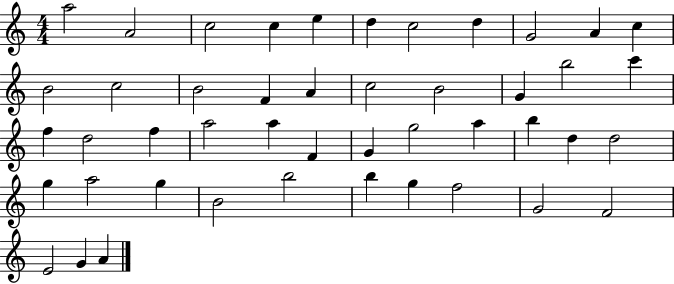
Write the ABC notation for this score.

X:1
T:
M:4/4
L:1/8
K:C
a4 A4 | c4 c2 e2 | d2 c4 d2 | G4 A2 c2 |
B4 c4 | B4 F2 A2 | c4 B4 | G2 b4 c'2 |
f2 d4 f2 | a4 a2 F2 | G2 g4 a2 | b2 d2 d4 |
g2 a4 g2 | B4 b4 | b2 g2 f4 | G4 F4 |
E4 G2 A2 |]